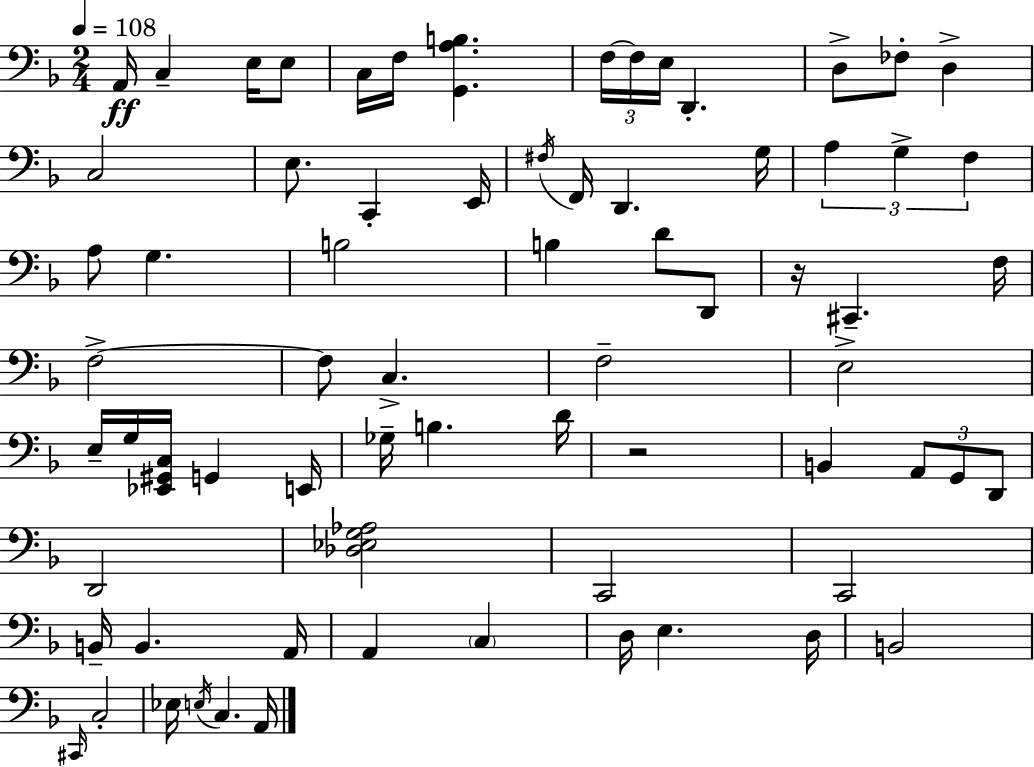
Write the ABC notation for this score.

X:1
T:
M:2/4
L:1/8
Q:1/4=108
K:Dm clef=bass
!ff!A,,/2 !tenuto!C,2 E,/2 E, | C,/2 F,/2 [G,,A,=B,]3 | (3F,/2- F,/2 E,/2 .D,,3 | !accent!D, ._F, !accent!D,2 |
C,4 | E,3/2 .C,,2 E,,/2 | {/^F,/2} =F,,/2 D,,3 G,/2 | (3A,2 !accent!G,2 F,2 |
A, G,3 | =B,4 | =B,2 D D,, | z/2 !tenuto!^C,,3 F,/2 |
!accent!F,4- | F, !accent!C,3 | !tenuto!F,4 | !accent!E,4 |
!tenuto!E,/2 G,/2 [_E,,^G,,C,]/2 =G,,2 =E,,/2 | !tenuto!_G,/2 =B,3 D/2 | z4 | =B,,2 (3A,, G,, D,, |
D,,4 | [_D,_E,G,_A,]4 | C,,4 | C,,4 |
!tenuto!=B,,/2 =B,,3 A,,/2 | A,,2 C,2 | D,/2 E,3 D,/2 | =B,,4 |
{^C,,/2} .=C,4 | _E,/2 {/=E,/2} C,3 A,,/2 |]